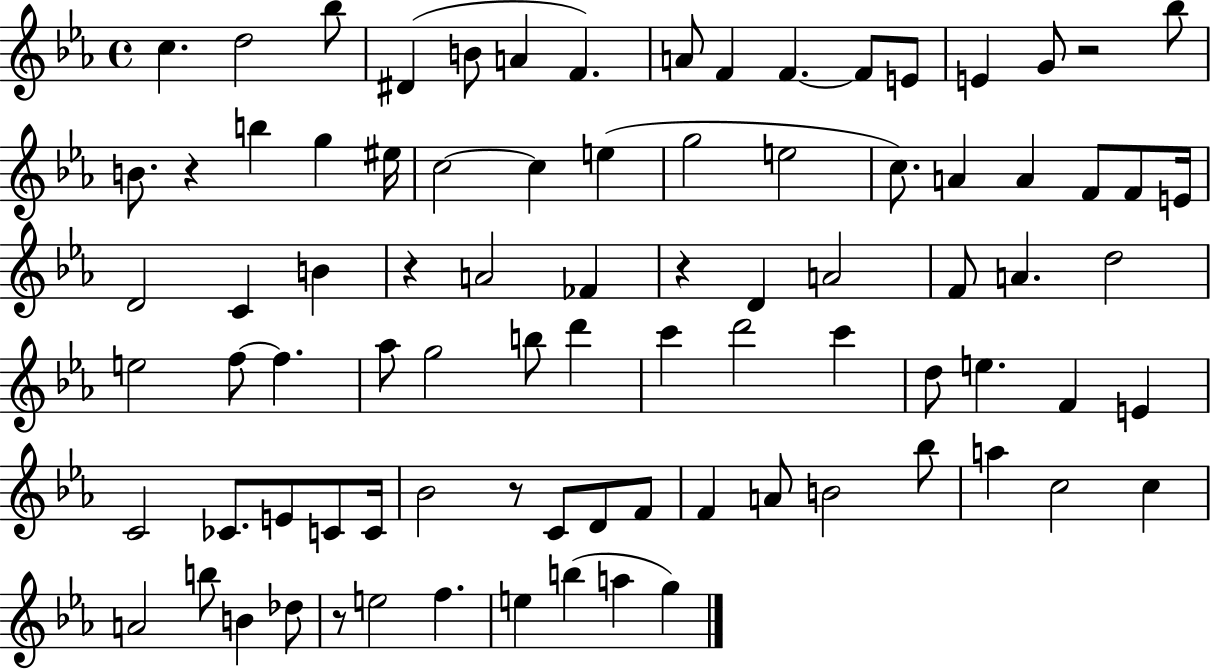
{
  \clef treble
  \time 4/4
  \defaultTimeSignature
  \key ees \major
  c''4. d''2 bes''8 | dis'4( b'8 a'4 f'4.) | a'8 f'4 f'4.~ f'8 e'8 | e'4 g'8 r2 bes''8 | \break b'8. r4 b''4 g''4 eis''16 | c''2~ c''4 e''4( | g''2 e''2 | c''8.) a'4 a'4 f'8 f'8 e'16 | \break d'2 c'4 b'4 | r4 a'2 fes'4 | r4 d'4 a'2 | f'8 a'4. d''2 | \break e''2 f''8~ f''4. | aes''8 g''2 b''8 d'''4 | c'''4 d'''2 c'''4 | d''8 e''4. f'4 e'4 | \break c'2 ces'8. e'8 c'8 c'16 | bes'2 r8 c'8 d'8 f'8 | f'4 a'8 b'2 bes''8 | a''4 c''2 c''4 | \break a'2 b''8 b'4 des''8 | r8 e''2 f''4. | e''4 b''4( a''4 g''4) | \bar "|."
}